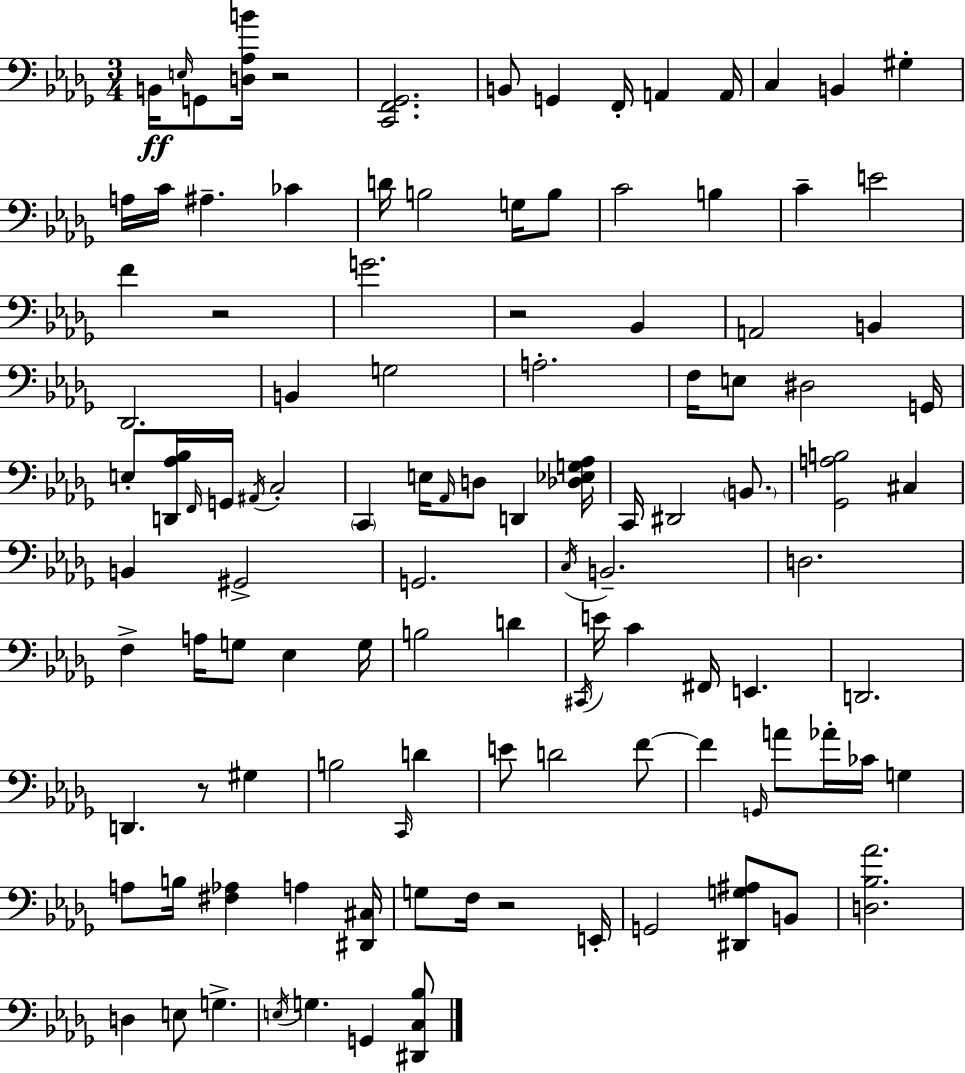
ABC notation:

X:1
T:
M:3/4
L:1/8
K:Bbm clef=bass
!ff!=B,,/2 {=E,/2} =G,, [=D,A,=B]/2 z4 | [C,,F,,G,,]6 | =B,, =G,,2 .F,,/2 =A,,2 =A,,/2 | C,2 =B,,2 .^G,2 |
=A,/2 C/2 !tenuto!^A,3 _C2 | =D/2 =B,4 =G,/2 =B, | C4 =B,2 | !tenuto!C2 =E4 |
F2 z4 | =G6 | z4 B,,2 | =A,,4 =B,,2 |
D,,6 | =B,,2 =G,4 | .=A,6 | F,/2 =E, ^D,4 =G,,/2 |
.=E, [=D,,A,B,]/2 {F,,/2} =G,,/2 {/^A,,/2} .C,4 | C,,2 =E,/2 {A,,/2} =D, =D,,2 [_D,_E,=G,A,]/2 | C,,/2 ^D,,4 =B,,3/2 | [G,,=A,=B,]4 ^C,2 |
=B,,2 !accent!^G,,4 | =G,,6 | {/C,/2} !tenuto!=B,,6 | =D,6 |
!accent!F,2 =A,/2 =G, E,2 =G,/2 | =B,4 =D2 | {/^C,,/2} =E/2 =C2 ^F,,/2 =E,,3 | =D,,6 |
=D,,3 z ^G,2 | =B,4 {C,,/2} =D2 | =E =D4 F- | F2 {=G,,/2} =A ._A/2 _C/2 =G,2 |
=A, =B,/2 [^F,_A,]2 =A,2 [^D,,^C,]/2 | =G, F,/2 z4 .=E,,/2 | =G,,4 [^D,,=G,^A,] =B,, | [=D,B,A]6 |
=D,2 =E, !accent!=G,3 | {/=E,/2} =G,3 =G,,2 [^D,,C,B,] |]